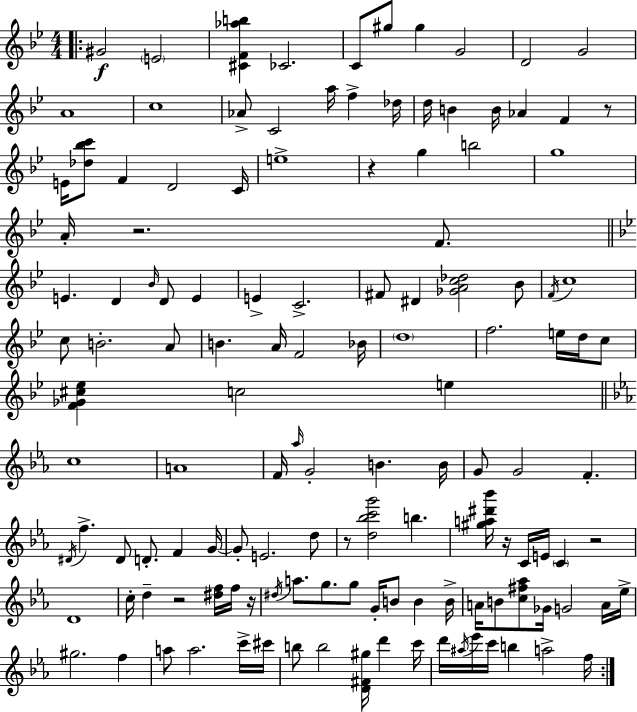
{
  \clef treble
  \numericTimeSignature
  \time 4/4
  \key bes \major
  \repeat volta 2 { \bar ".|:" gis'2\f \parenthesize e'2 | <cis' f' aes'' b''>4 ces'2. | c'8 gis''8 gis''4 g'2 | d'2 g'2 | \break a'1 | c''1 | aes'8-> c'2 a''16 f''4-> des''16 | d''16 b'4 b'16 aes'4 f'4 r8 | \break e'16 <des'' bes'' c'''>8 f'4 d'2 c'16 | e''1-> | r4 g''4 b''2 | g''1 | \break a'16-. r2. f'8. | \bar "||" \break \key bes \major e'4. d'4 \grace { bes'16 } d'8 e'4 | e'4-> c'2.-> | fis'8 dis'4 <ges' a' c'' des''>2 bes'8 | \acciaccatura { f'16 } c''1 | \break c''8 b'2.-. a'8 | b'4. a'16 f'2 bes'16 | \parenthesize d''1 | f''2. e''16 d''16 c''8 | \break <f' ges' cis'' ees''>4 c''2 e''4 | \bar "||" \break \key ees \major c''1 | a'1 | f'16 \grace { aes''16 } g'2-. b'4. b'16 | g'8 g'2 f'4.-. | \break \acciaccatura { dis'16 } f''4.-> dis'8 d'8.-. f'4 g'16~ | g'8-. e'2. d''8 | r8 <d'' bes'' c''' g'''>2 b''4. | <gis'' a'' dis''' bes'''>16 r16 c'16 e'16 \parenthesize c'4 r2 | \break d'1 | c''16-. d''4-- r2 <dis'' f''>16 f''16 r16 | \acciaccatura { dis''16 } a''8. g''8. g''8 g'16-. b'8 b'4 b'16-> | a'16 b'8 <c'' fis'' aes''>8 ges'16 g'2 a'16 ees''16-> | \break gis''2. f''4 | a''8 a''2. c'''16-> cis'''16 | b''8 b''2 <d' fis' gis''>16 d'''4 c'''16 | d'''16 \acciaccatura { ais''16 } ees'''16 c'''16 b''4 a''2-> f''16 | \break }
}